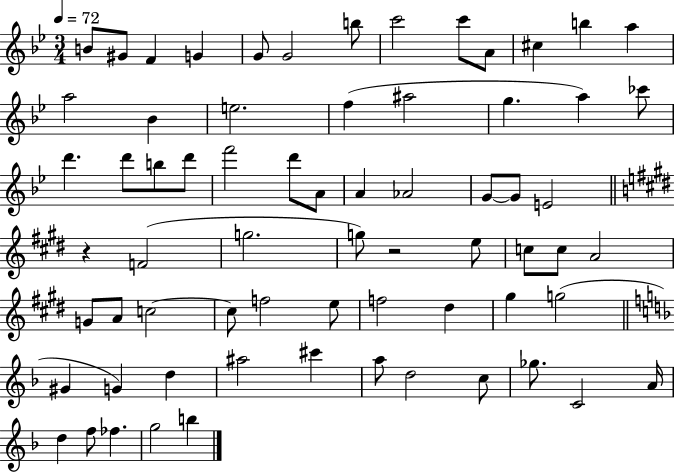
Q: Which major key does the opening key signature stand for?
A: Bb major